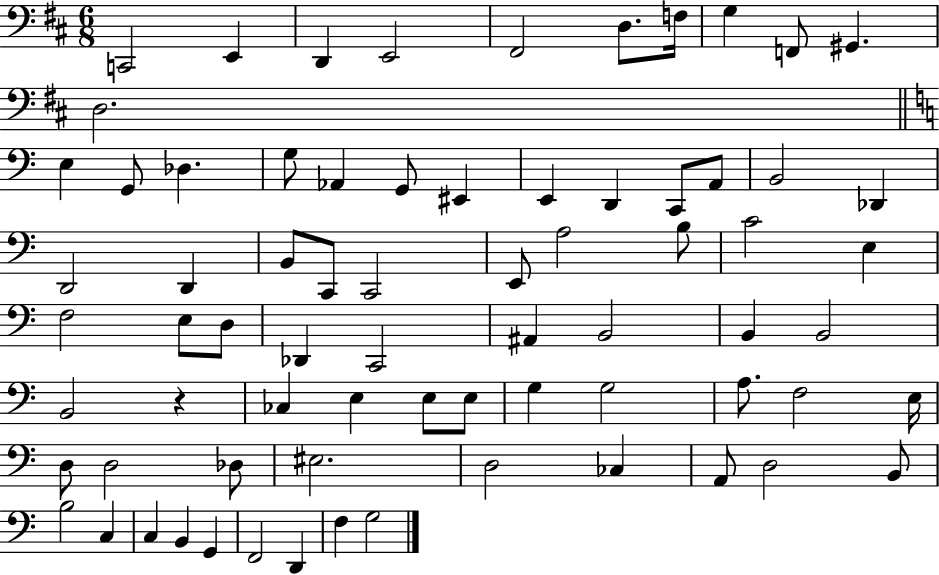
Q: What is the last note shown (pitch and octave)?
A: G3